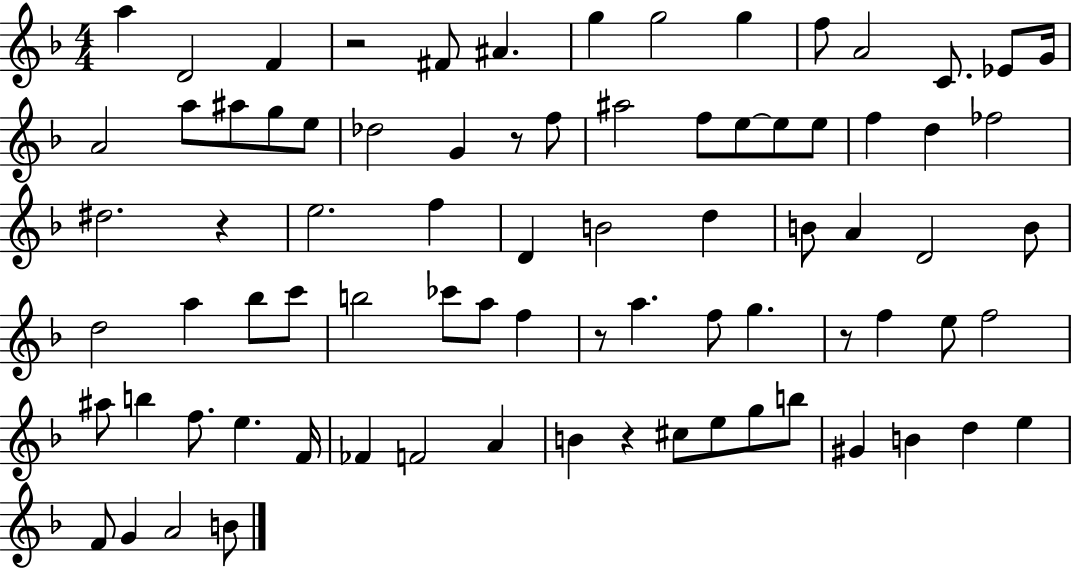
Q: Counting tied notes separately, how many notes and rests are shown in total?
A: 80